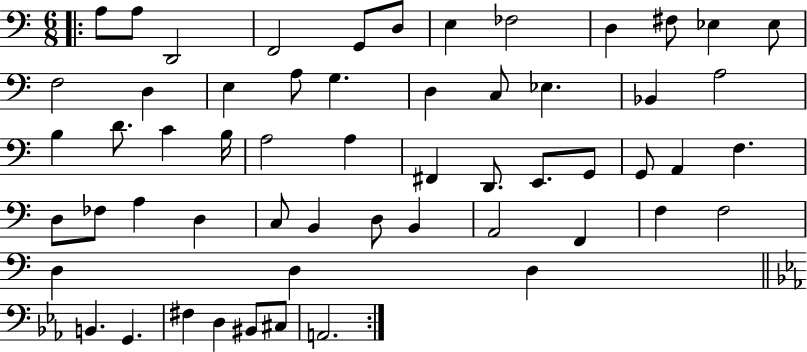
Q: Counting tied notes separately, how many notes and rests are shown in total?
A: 57